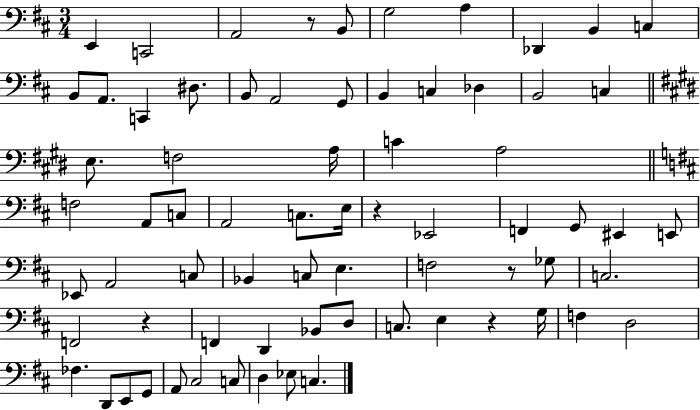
{
  \clef bass
  \numericTimeSignature
  \time 3/4
  \key d \major
  e,4 c,2 | a,2 r8 b,8 | g2 a4 | des,4 b,4 c4 | \break b,8 a,8. c,4 dis8. | b,8 a,2 g,8 | b,4 c4 des4 | b,2 c4 | \break \bar "||" \break \key e \major e8. f2 a16 | c'4 a2 | \bar "||" \break \key d \major f2 a,8 c8 | a,2 c8. e16 | r4 ees,2 | f,4 g,8 eis,4 e,8 | \break ees,8 a,2 c8 | bes,4 c8 e4. | f2 r8 ges8 | c2. | \break f,2 r4 | f,4 d,4 bes,8 d8 | c8. e4 r4 g16 | f4 d2 | \break fes4. d,8 e,8 g,8 | a,8 cis2 c8 | d4 ees8 c4. | \bar "|."
}